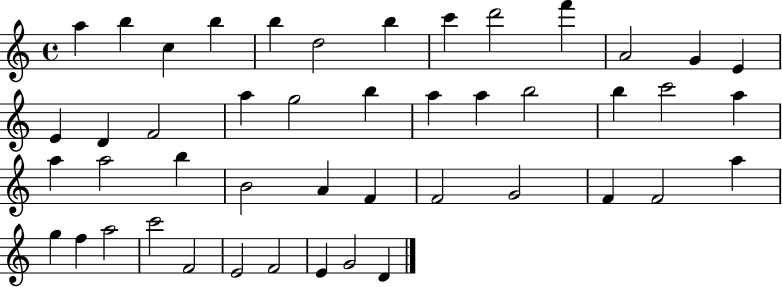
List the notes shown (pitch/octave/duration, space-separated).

A5/q B5/q C5/q B5/q B5/q D5/h B5/q C6/q D6/h F6/q A4/h G4/q E4/q E4/q D4/q F4/h A5/q G5/h B5/q A5/q A5/q B5/h B5/q C6/h A5/q A5/q A5/h B5/q B4/h A4/q F4/q F4/h G4/h F4/q F4/h A5/q G5/q F5/q A5/h C6/h F4/h E4/h F4/h E4/q G4/h D4/q